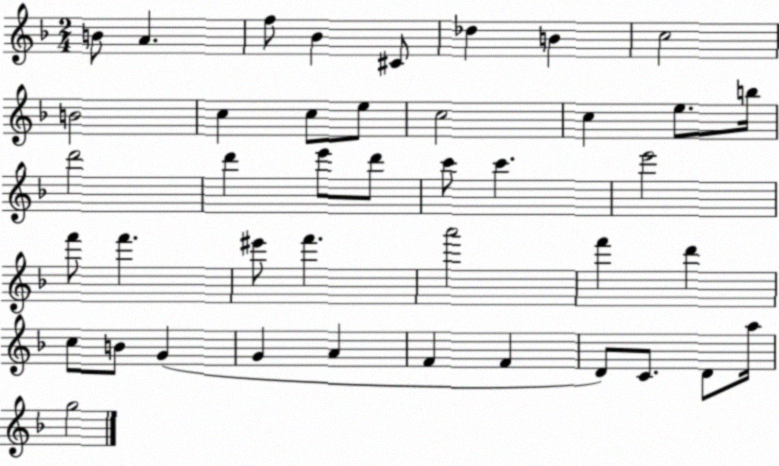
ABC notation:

X:1
T:
M:2/4
L:1/8
K:F
=B A3 | f B2 ^C | _d2 =B2 | c4 |
=B4 | c2 c e | c4 | c2 e3/2 =b/2 |
d'4 | d'2 e' d' | c' c'3 | e'4 |
f' f'3 | ^e' f'3 | a'4 | f'2 d'2 |
c =B (G2 | G2 A2 | F2 F2 | D) C3/2 D a/2 |
g4 |]